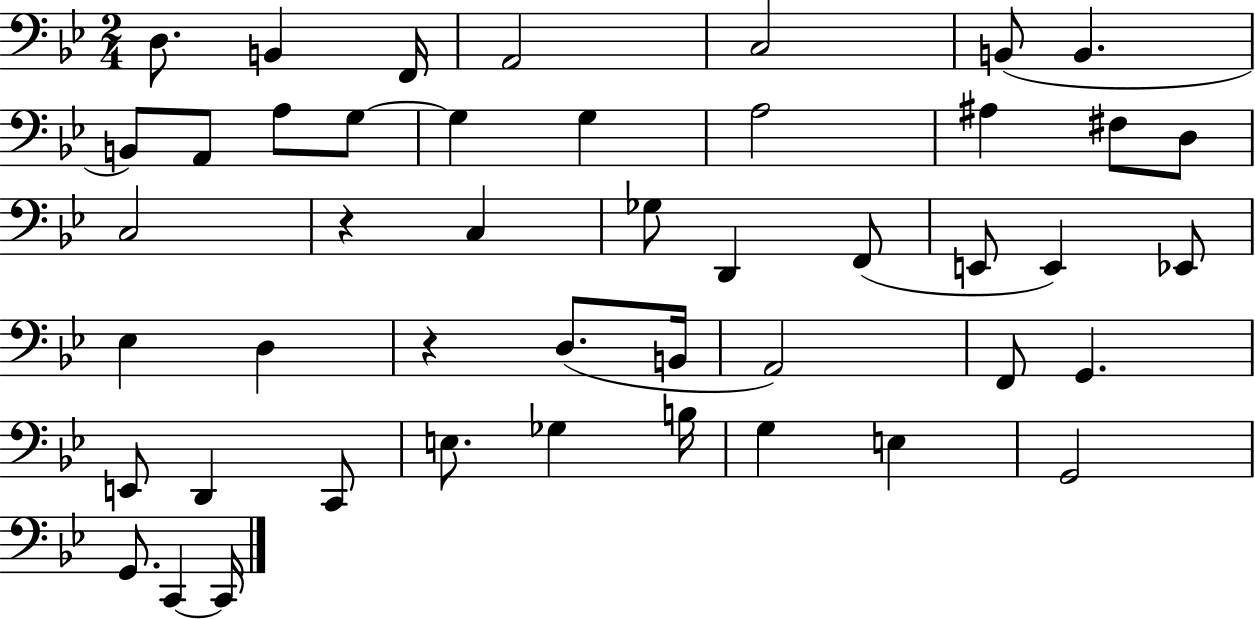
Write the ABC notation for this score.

X:1
T:
M:2/4
L:1/8
K:Bb clef=bass
D,3/2 =B,,2 F,,/2 | A,,4 | C,4 | (=B,, =B,,3 |
=B,,) A,, A, G,- | G,2 G,2 | A,4 | ^A,2 ^F, D, |
C,4 | z2 C,2 | _G, D,,2 (F,, | =E,, =E,,2) _E,, |
E,2 D,2 | z2 (D,3/2 =B,,/2 | A,,4) | F,, G,,3 |
=E,, D,,2 C,, | =E,3/2 _G,2 =B,/2 | G,2 =E,2 | G,,4 |
G,,3/2 C,,2- C,,/2 |]